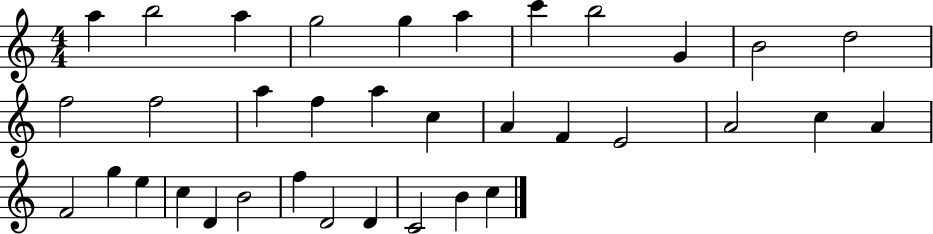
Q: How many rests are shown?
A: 0